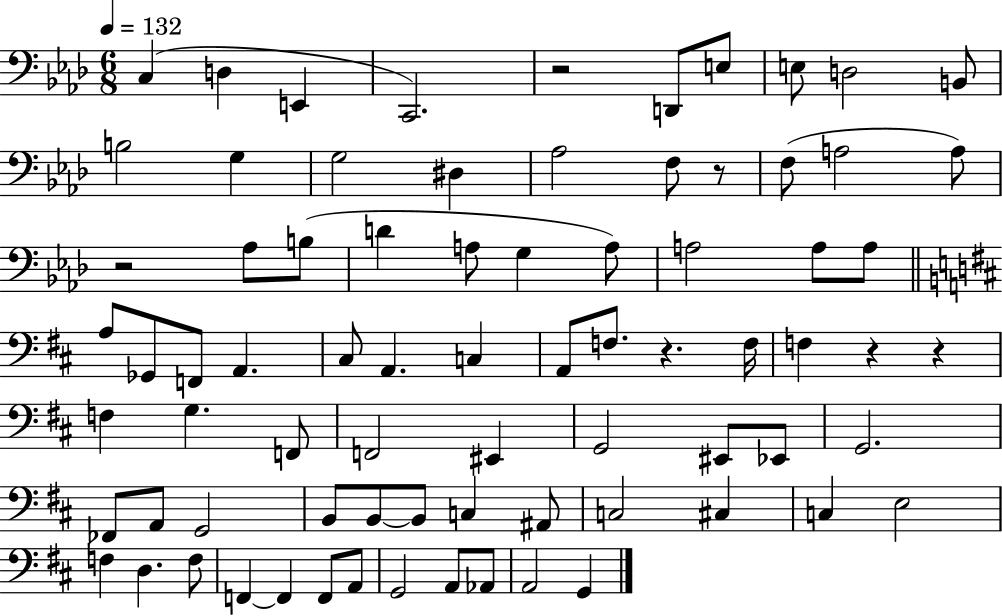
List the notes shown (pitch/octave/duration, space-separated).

C3/q D3/q E2/q C2/h. R/h D2/e E3/e E3/e D3/h B2/e B3/h G3/q G3/h D#3/q Ab3/h F3/e R/e F3/e A3/h A3/e R/h Ab3/e B3/e D4/q A3/e G3/q A3/e A3/h A3/e A3/e A3/e Gb2/e F2/e A2/q. C#3/e A2/q. C3/q A2/e F3/e. R/q. F3/s F3/q R/q R/q F3/q G3/q. F2/e F2/h E#2/q G2/h E#2/e Eb2/e G2/h. Fb2/e A2/e G2/h B2/e B2/e B2/e C3/q A#2/e C3/h C#3/q C3/q E3/h F3/q D3/q. F3/e F2/q F2/q F2/e A2/e G2/h A2/e Ab2/e A2/h G2/q